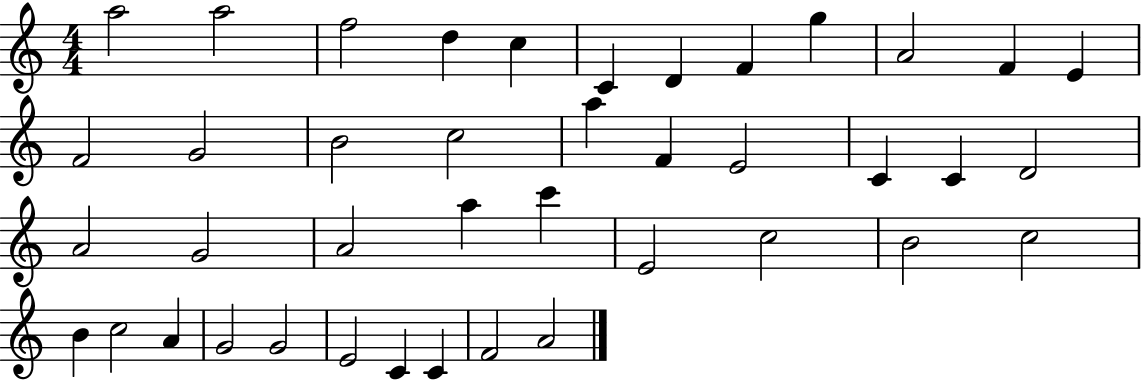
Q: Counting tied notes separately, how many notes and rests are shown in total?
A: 41